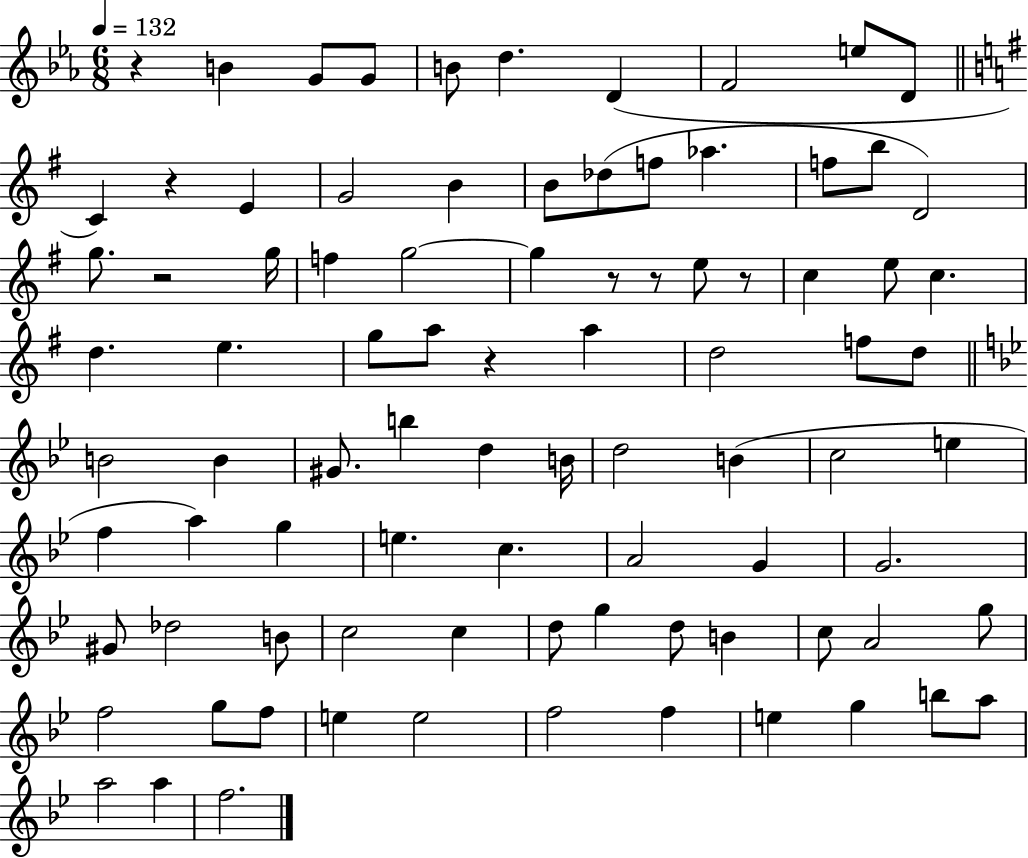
X:1
T:
M:6/8
L:1/8
Q:1/4=132
K:Eb
z2 =B2 G G | =B d3 (D2 | F4 =e D ||
K:G
C2) z2 E2 | G4 B2 | B (_d =f _a3 | =f b D4) |
g3/2 z4 g/2 | =f2 g4- | g2 z z e z | c2 e c3 |
d3 e3 | g a z2 a2 | d4 =f d ||
K:Bb
=B4 =B2 | ^G3/2 =b2 d2 =B/2 | d4 (=B2 | c4 =e2 |
f2 a2) g2 | =e3 c3 | A4 G2 | G6 |
^G _d4 =B | c4 c2 | d g2 d =B2 | c A4 g |
f4 g f | =e2 =e4 | f4 f2 | =e2 g2 =b a |
a4 a2 | f6 |]